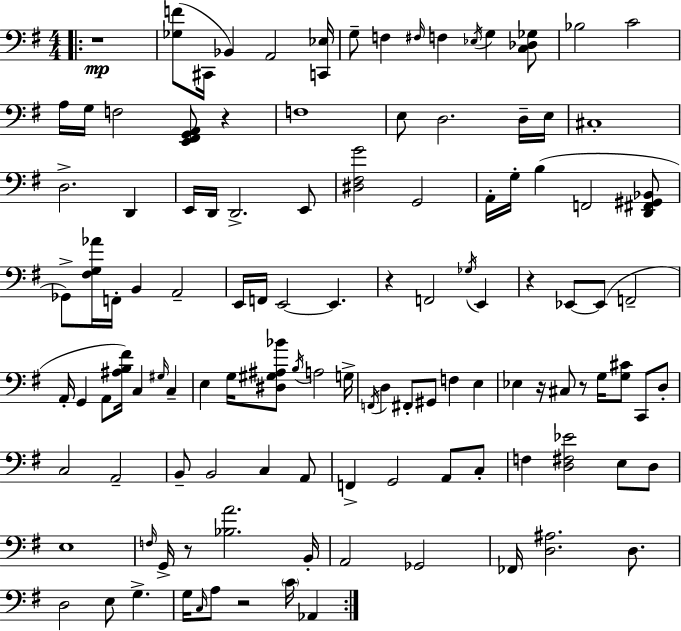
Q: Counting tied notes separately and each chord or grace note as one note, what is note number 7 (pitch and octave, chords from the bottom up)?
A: F3